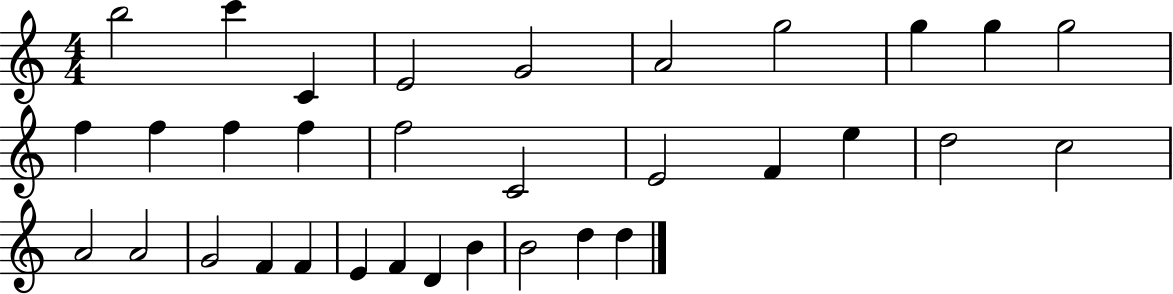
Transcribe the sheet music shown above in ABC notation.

X:1
T:
M:4/4
L:1/8
K:C
b4 c'2 C2 | E4 G4 | A4 g4 | g2 g2 g4 |
f2 f2 f2 f2 | f4 C4 | E4 F2 e2 | d4 c4 |
A4 A4 | G4 F2 F2 | E2 F2 D2 B2 | B4 d2 d2 |]